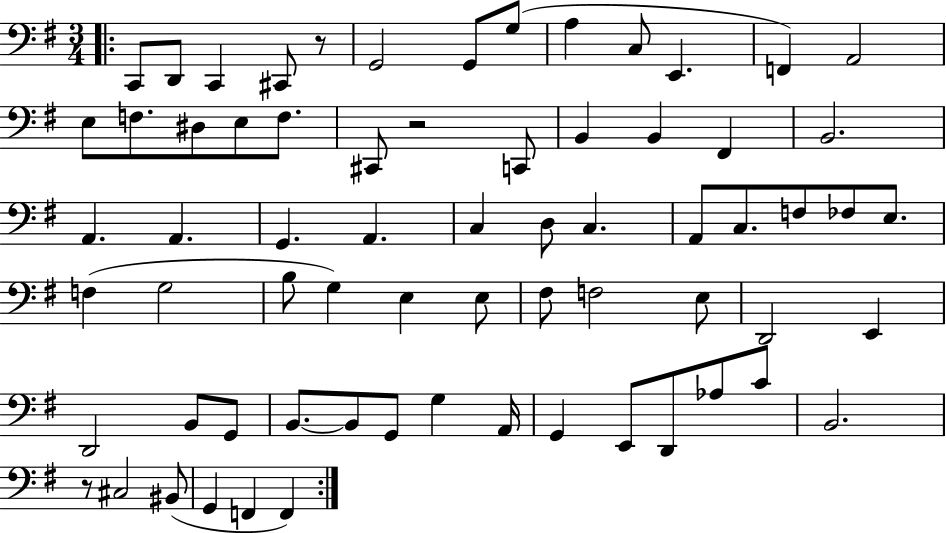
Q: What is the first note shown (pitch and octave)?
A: C2